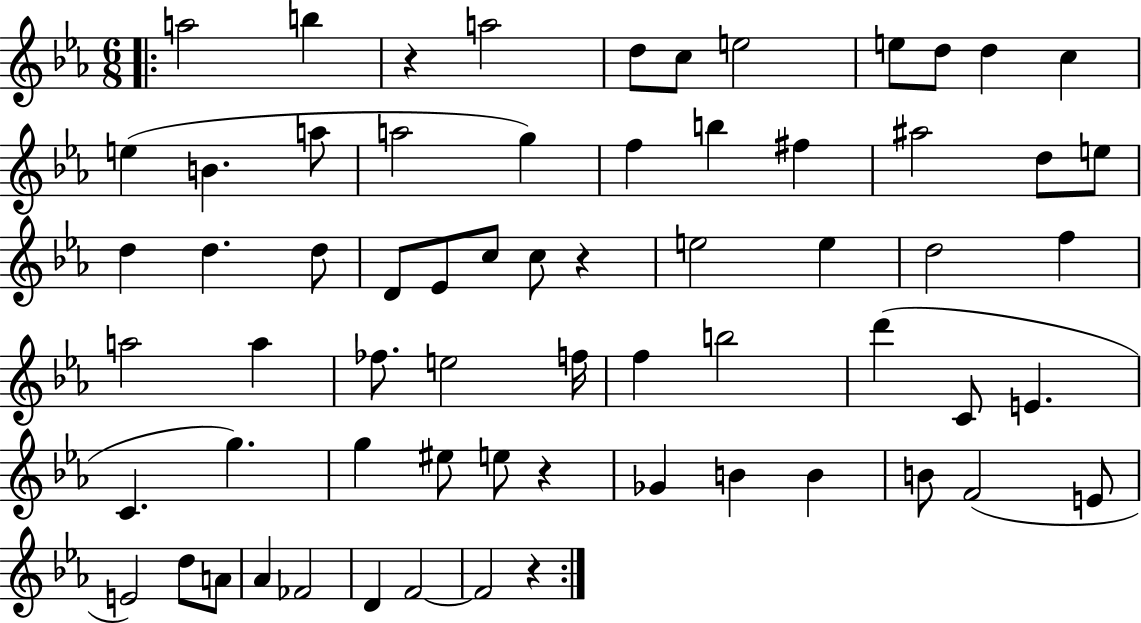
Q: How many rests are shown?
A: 4